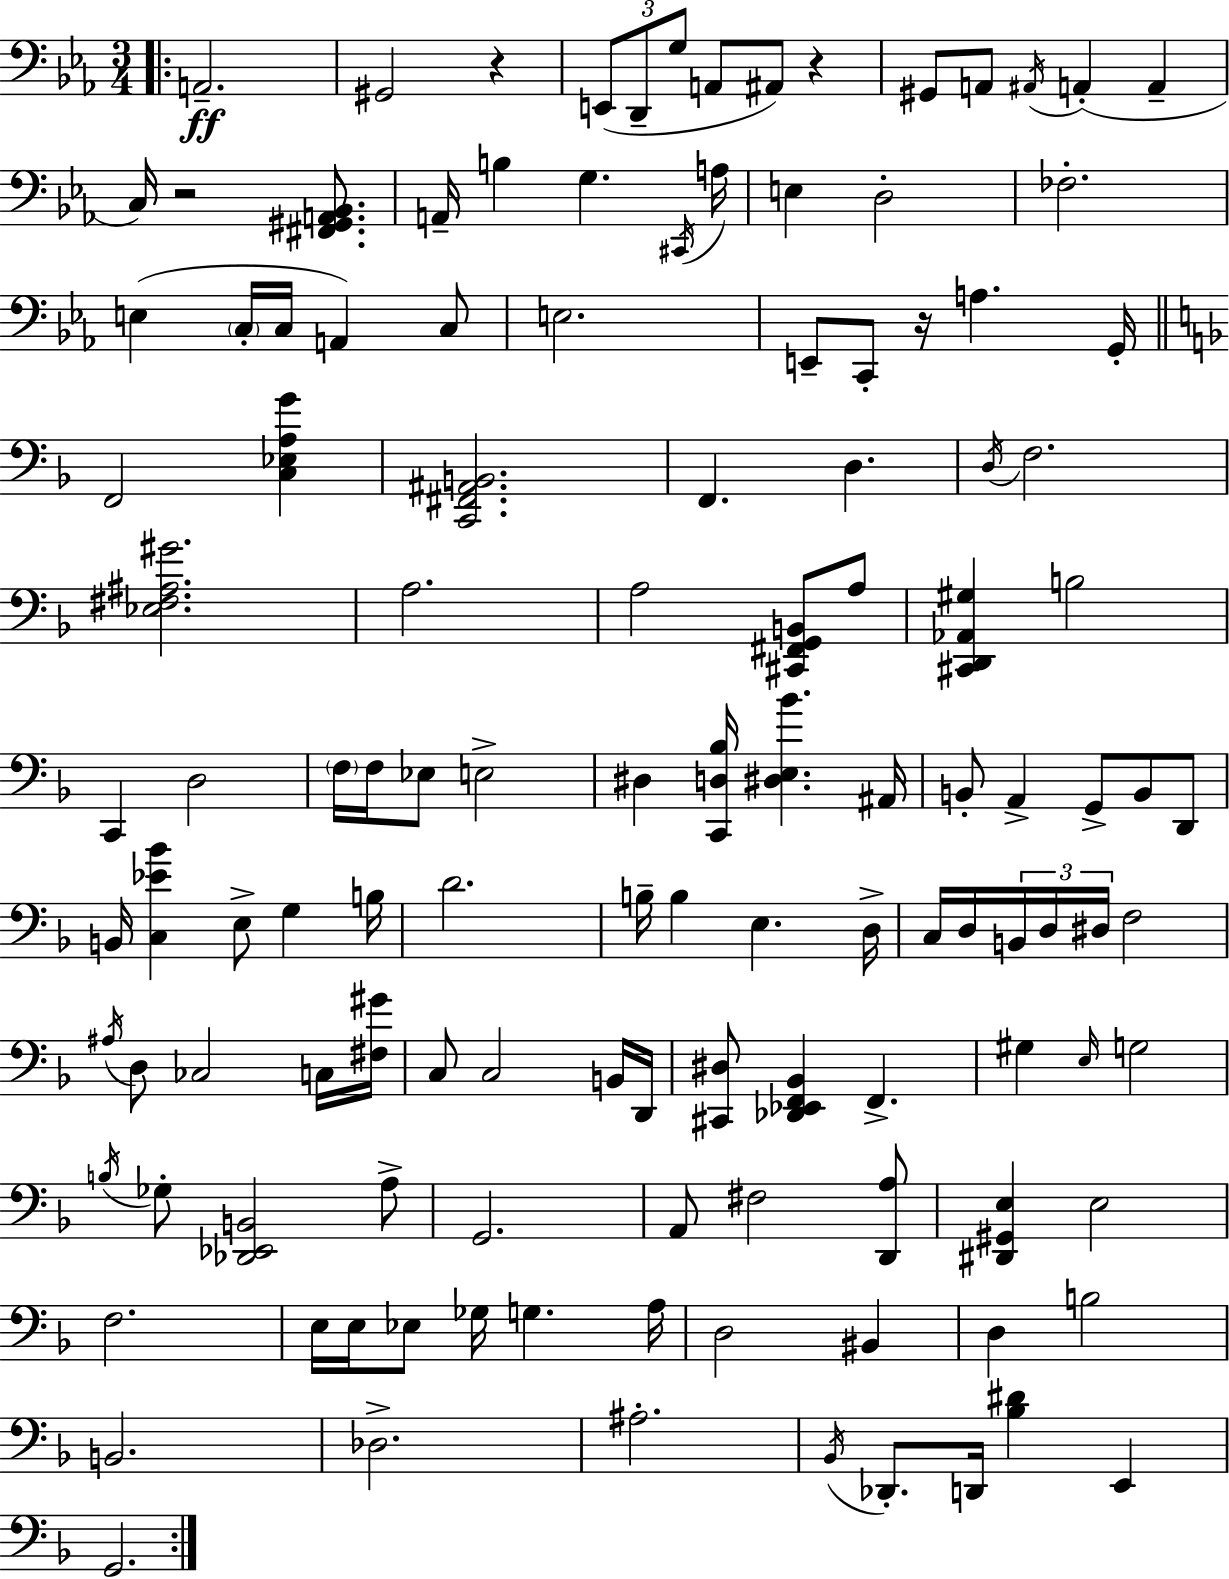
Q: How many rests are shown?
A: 4